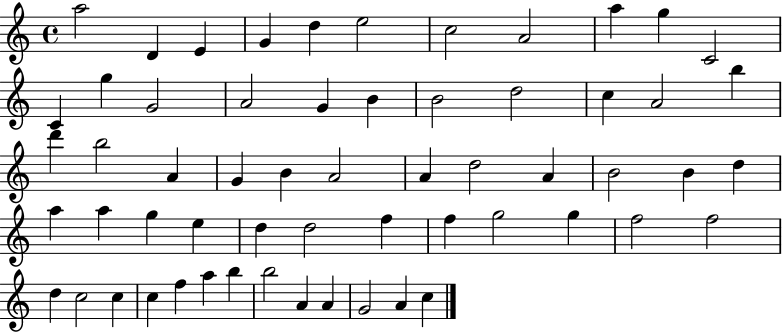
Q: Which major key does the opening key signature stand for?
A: C major